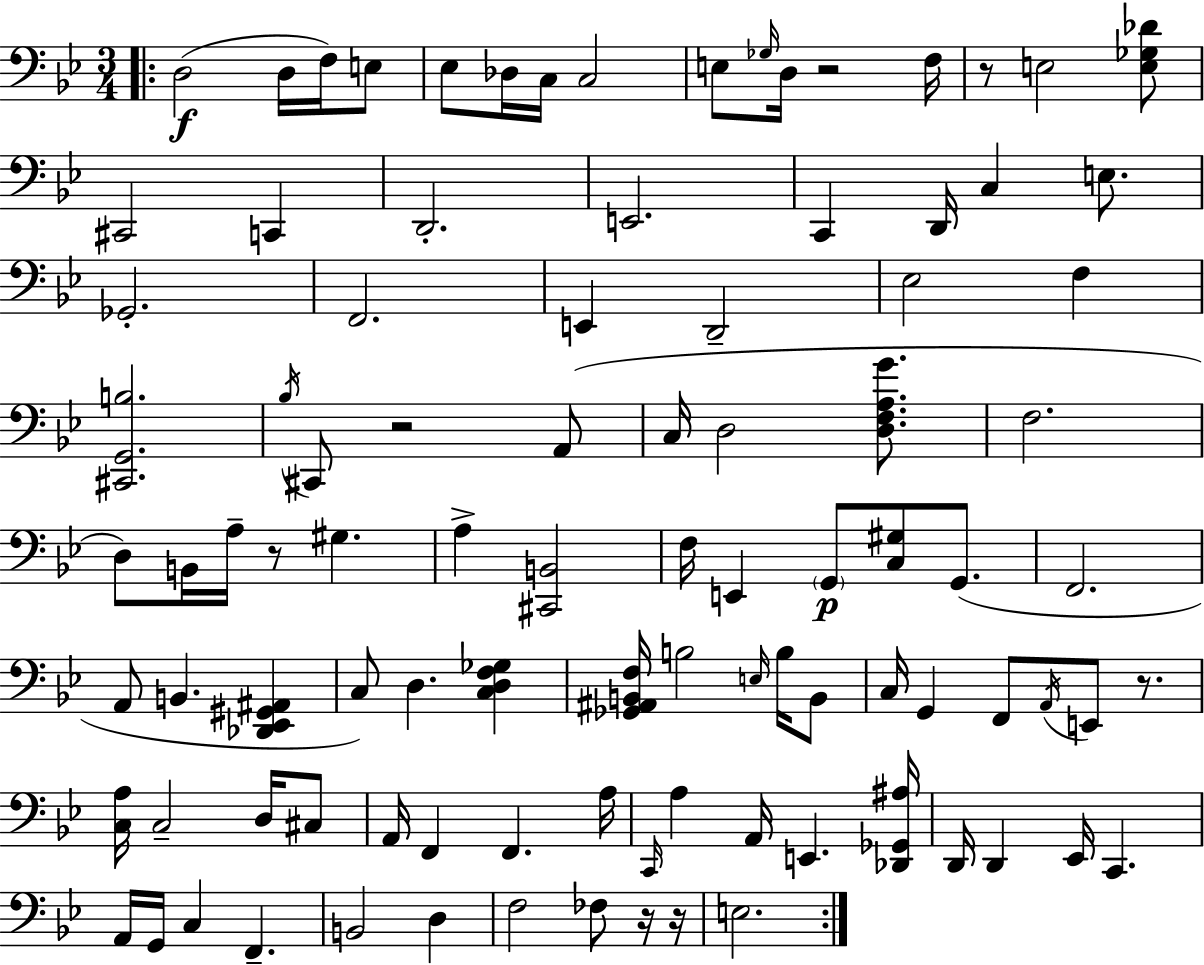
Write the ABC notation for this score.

X:1
T:
M:3/4
L:1/8
K:Gm clef=bass
|: (!f!D,4 D,/2 F,/2) =E, | E, _D,/2 C,/2 C,4 | =E, {_G,/2} D,/2 z4 F,/2 | z =E,4 [=E,_G,_D] |
^C,,4 =C,,2 | .D,,6 | =E,,6 | C,,2 D,,/2 C,2 =E,3/2 |
._G,,6 | F,,6 | =E,,2 !tenuto!D,,4 | E,4 F,2 |
[^C,,G,,=B,]6 | {/B,/2} ^C,, z4 (A,, | C,/2 D,4 [D,F,A,G]3/2 | F,6 |
D,) =B,,/2 !tenuto!A,/2 z ^G,3 | !accent!A,2 [^C,,=B,,]4 | F,/2 =E,,2 !p!G,, [C,^G,] (=G,,3/2 | F,,6 |
A,, =B,,3 [_D,,E,,^G,,^A,,]2 | C,) D,3 [C,D,F,_G,]2 | [_G,,^A,,=B,,F,]/2 =B,4 {=E,/2} =B,/2 =B,, | C,/2 G,,2 F,, {/A,,/2} =E,, z3/2 |
[C,A,]/2 !tenuto!C,4 D,/2 ^C, | A,,/2 F,,2 F,,3 A,/2 | {C,,/2} A,2 A,,/2 =E,,3 [_D,,_G,,^A,]/2 | D,,/2 D,,2 E,,/2 C,,3 |
A,,/2 G,,/2 C,2 !tenuto!F,,3 | =B,,4 D,2 | F,4 _F, z/2 z/2 | =E,6 :|